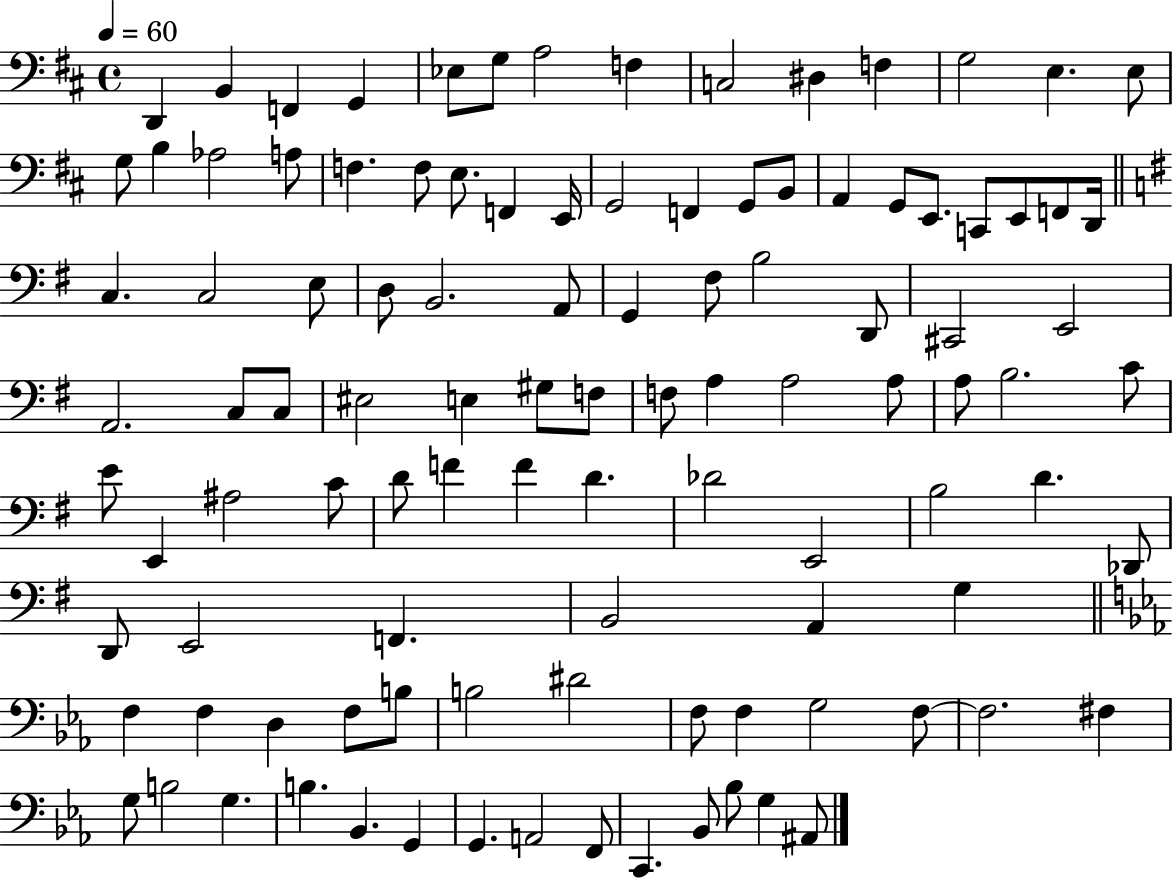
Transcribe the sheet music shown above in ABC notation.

X:1
T:
M:C
L:1/8
Q:1/4=60
K:D clef=bass
D,,2 B,,2 =F,,2 G,,2 | _E, G, A,4 =F,2 | =C,4 ^D,2 =F,2 | G,4 E,3 E, |
G, B,2 _A,4 =A, | =F,3 =F, E,3/2 =F,,2 E,,/2 | G,,4 =F,,2 G,, B,, | A,,2 G,, E,,3/2 =C,, E,, =F,, D,,/2 ||
K:Em clef=bass
C,3 C,4 E, | D, B,,6 A,, | G,,2 F, B,4 D,, | ^C,,4 E,,4 |
A,,6 C, C, | ^E,4 =E,2 ^G, =F, | =F, A,2 A,4 A, | A, B,6 C |
E E,,2 ^A,4 C | D =F2 =F2 D3 | _D4 E,,4 | B,4 D3 _D,, |
D,, E,,4 =F,,3 | B,,4 A,,2 G,2 ||
K:Cm clef=bass
F,2 F,2 D,2 F, =B, | =B,4 ^D4 | F, F,2 G,4 F,- | F,6 ^F,2 |
G, =B,4 G,3 | =B,3 _B,,3 G,,2 | G,,3 =A,,4 F,, | C,,3 B,, B, G,2 ^A,, |]